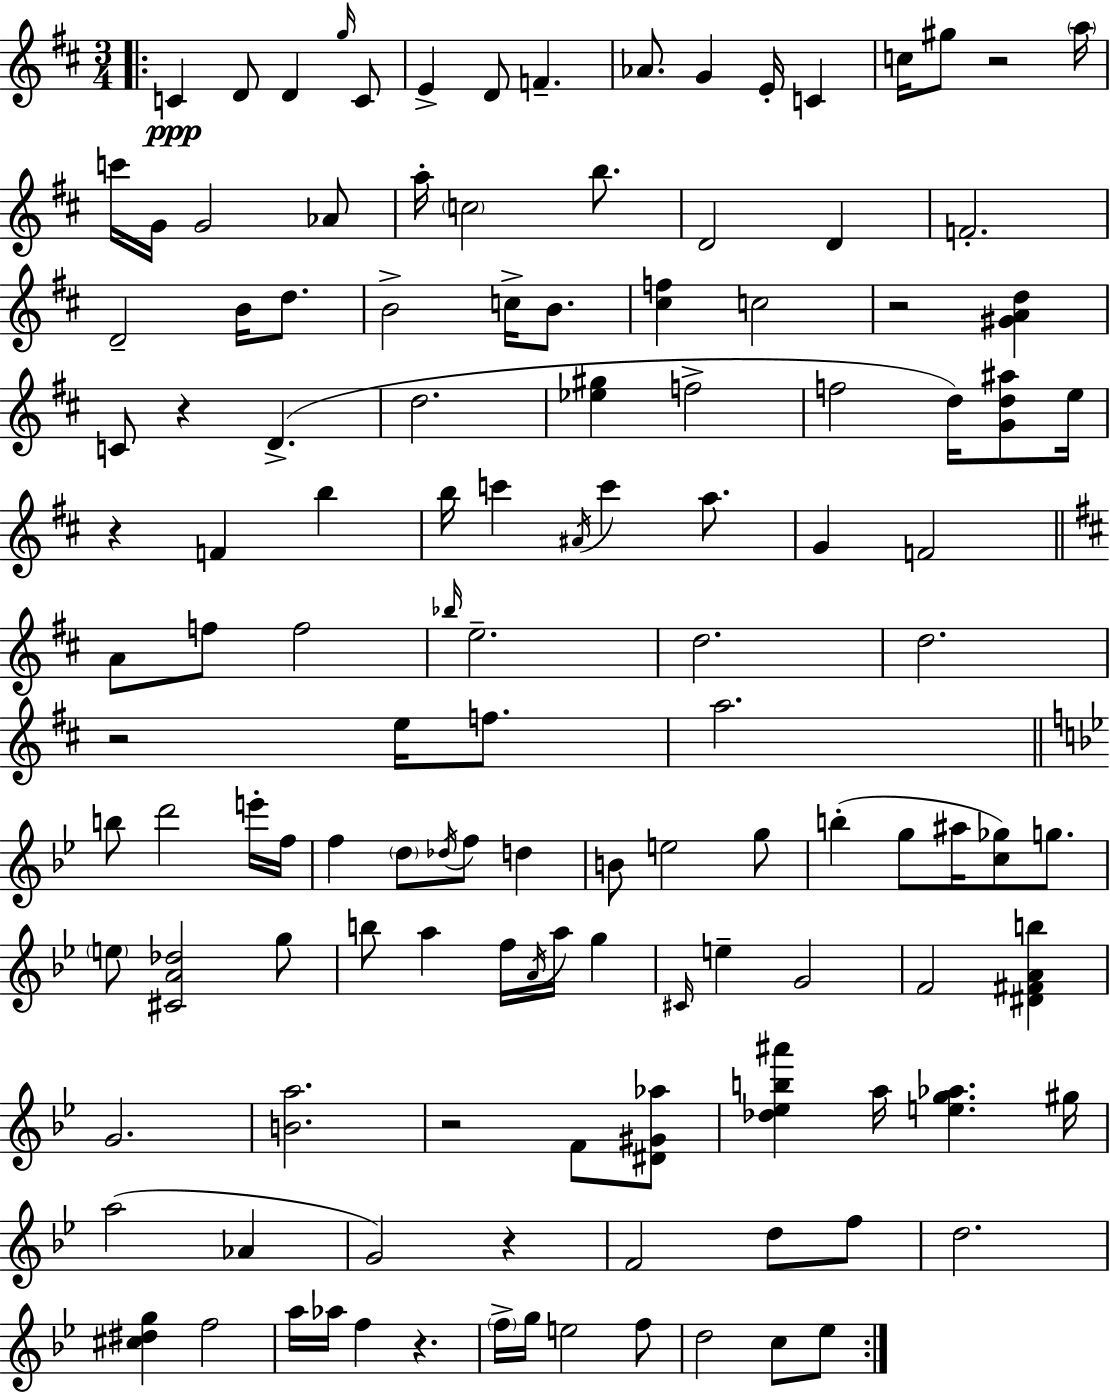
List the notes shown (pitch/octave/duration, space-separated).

C4/q D4/e D4/q {G5/s} C4/e E4/q D4/e F4/q. Ab4/e. G4/q E4/s C4/q C5/s G#5/e R/h A5/s C6/s G4/s G4/h Ab4/e A5/s C5/h B5/e. D4/h D4/q F4/h. D4/h B4/s D5/e. B4/h C5/s B4/e. [C#5,F5]/q C5/h R/h [G#4,A4,D5]/q C4/e R/q D4/q. D5/h. [Eb5,G#5]/q F5/h F5/h D5/s [G4,D5,A#5]/e E5/s R/q F4/q B5/q B5/s C6/q {A#4/s} C6/q A5/e. G4/q F4/h A4/e F5/e F5/h {Bb5/s} E5/h. D5/h. D5/h. R/h E5/s F5/e. A5/h. B5/e D6/h E6/s F5/s F5/q D5/e {Db5/s} F5/e D5/q B4/e E5/h G5/e B5/q G5/e A#5/s [C5,Gb5]/e G5/e. E5/e [C#4,A4,Db5]/h G5/e B5/e A5/q F5/s {A4/s} A5/s G5/q {C#4/s} E5/q G4/h F4/h [D#4,F#4,A4,B5]/q G4/h. [B4,A5]/h. R/h F4/e [D#4,G#4,Ab5]/e [Db5,Eb5,B5,A#6]/q A5/s [E5,G5,Ab5]/q. G#5/s A5/h Ab4/q G4/h R/q F4/h D5/e F5/e D5/h. [C#5,D#5,G5]/q F5/h A5/s Ab5/s F5/q R/q. F5/s G5/s E5/h F5/e D5/h C5/e Eb5/e